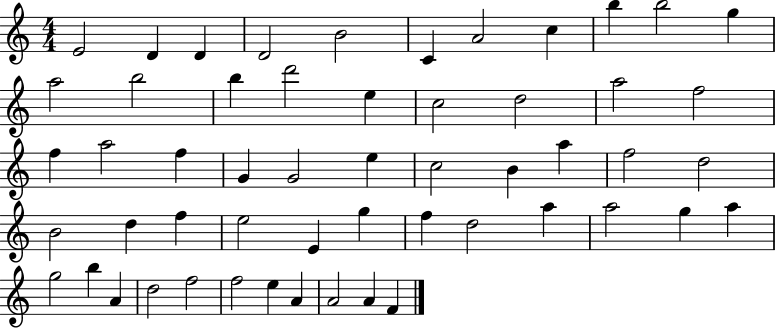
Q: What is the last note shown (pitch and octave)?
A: F4